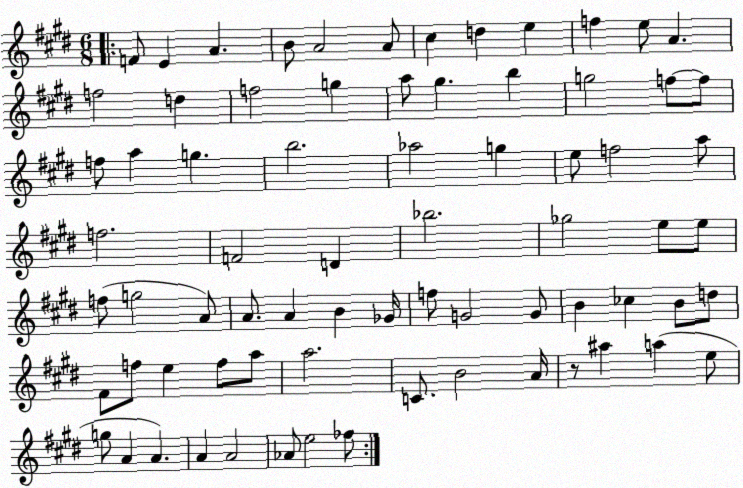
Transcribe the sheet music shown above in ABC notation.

X:1
T:
M:6/8
L:1/8
K:E
|: =F E2 A3 | B A4 A | c2 =d2 e2 | =f2 e A3 |
=f4 =d2 | =f4 =g2 | a g3 b2 | =g4 =f- =f |
=f a2 =g3 | b6 | _a4 =g2 | e =f4 a |
=f6 | =F4 =D2 | _b6 | _g4 e e |
(=f =g4 A) | A3/2 A2 B2 _G/2 | =f =G4 =G | B2 _c2 B =d |
F =f e2 =f a | a6 | =C3/2 B4 A/2 | z ^a2 (=a2 e |
=g A2 A3) | A2 A4 | _A e4 _f :|